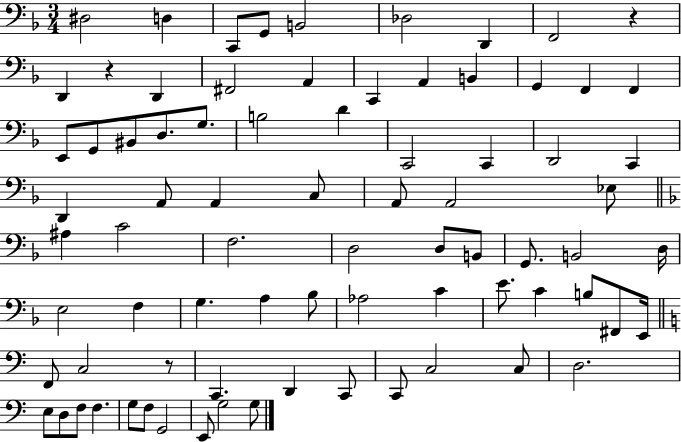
D#3/h D3/q C2/e G2/e B2/h Db3/h D2/q F2/h R/q D2/q R/q D2/q F#2/h A2/q C2/q A2/q B2/q G2/q F2/q F2/q E2/e G2/e B#2/e D3/e. G3/e. B3/h D4/q C2/h C2/q D2/h C2/q D2/q A2/e A2/q C3/e A2/e A2/h Eb3/e A#3/q C4/h F3/h. D3/h D3/e B2/e G2/e. B2/h D3/s E3/h F3/q G3/q. A3/q Bb3/e Ab3/h C4/q E4/e. C4/q B3/e F#2/e E2/s F2/e C3/h R/e C2/q. D2/q C2/e C2/e C3/h C3/e D3/h. E3/e D3/e F3/e F3/q. G3/e F3/e G2/h E2/e G3/h G3/e